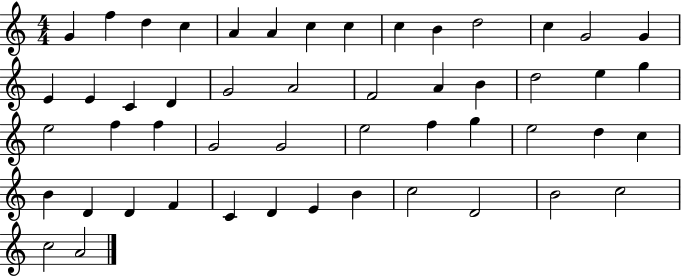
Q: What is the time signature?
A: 4/4